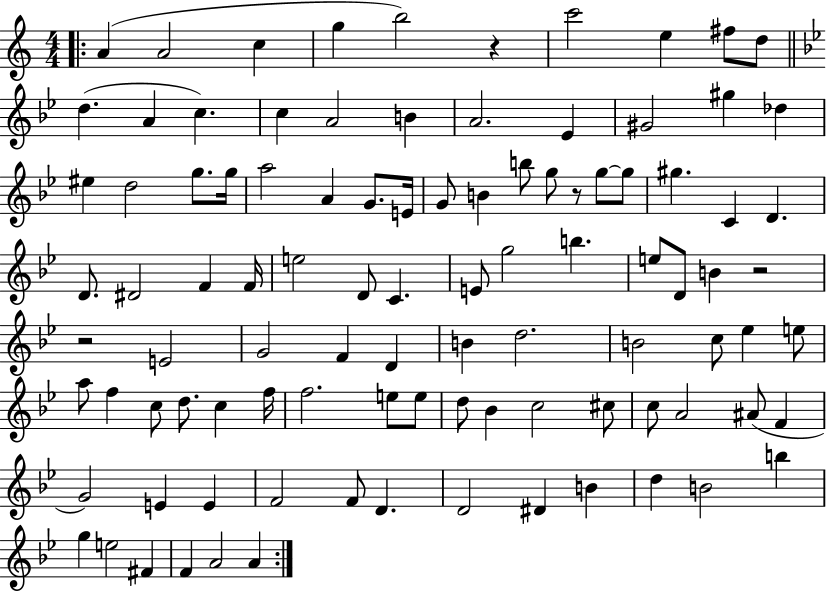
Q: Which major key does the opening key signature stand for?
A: C major